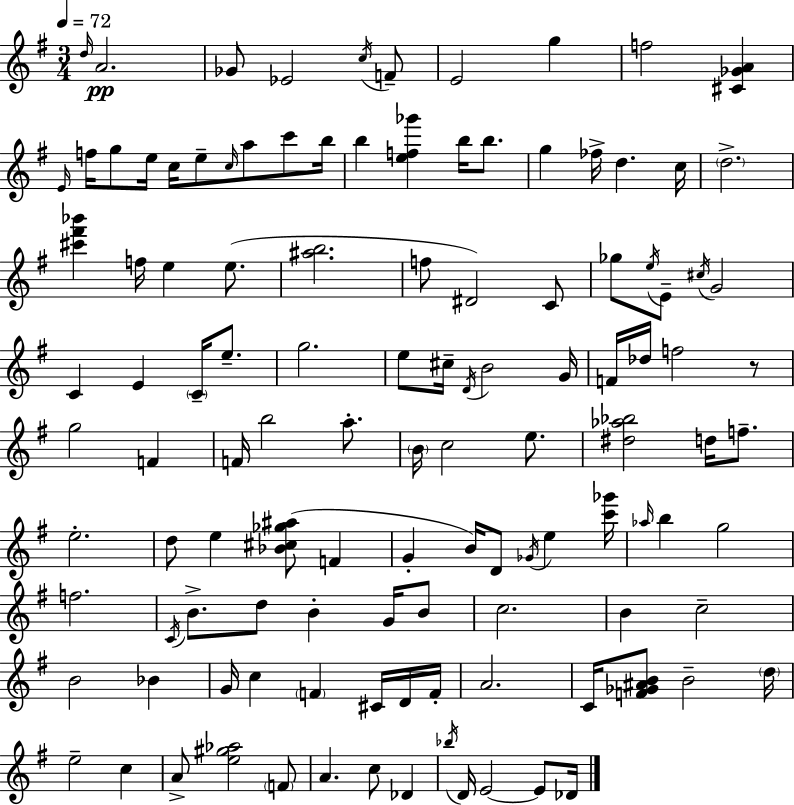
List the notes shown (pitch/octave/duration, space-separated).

{D5/s} A4/h. Gb4/e Eb4/h {C5/s} F4/e E4/h G5/q F5/h [C#4,Gb4,A4]/q {E4/s} F5/s G5/e E5/s C5/s E5/e {C5/s} A5/e C6/e B5/s B5/q [E5,F5,Gb6]/q B5/s B5/e. G5/q Fb5/s D5/q. C5/s D5/h. [C#6,F#6,Bb6]/q F5/s E5/q E5/e. [A#5,B5]/h. F5/e D#4/h C4/e Gb5/e {E5/s} E4/e {C#5/s} G4/h C4/q E4/q C4/s E5/e. G5/h. E5/e C#5/s {D4/s} B4/h G4/s F4/s Db5/s F5/h R/e G5/h F4/q F4/s B5/h A5/e. B4/s C5/h E5/e. [D#5,Ab5,Bb5]/h D5/s F5/e. E5/h. D5/e E5/q [Bb4,C#5,Gb5,A#5]/e F4/q G4/q B4/s D4/e {Gb4/s} E5/q [C6,Gb6]/s {Ab5/s} B5/q G5/h F5/h. {C4/s} B4/e. D5/e B4/q G4/s B4/e C5/h. B4/q C5/h B4/h Bb4/q G4/s C5/q F4/q C#4/s D4/s F4/s A4/h. C4/s [F4,Gb4,A#4,B4]/e B4/h D5/s E5/h C5/q A4/e [E5,G#5,Ab5]/h F4/e A4/q. C5/e Db4/q {Bb5/s} D4/s E4/h E4/e Db4/s